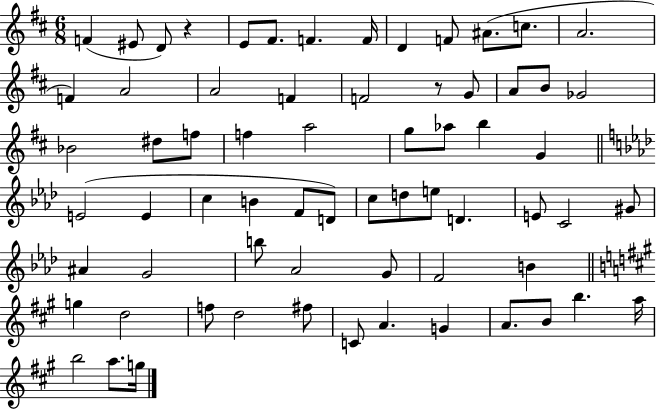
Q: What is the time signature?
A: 6/8